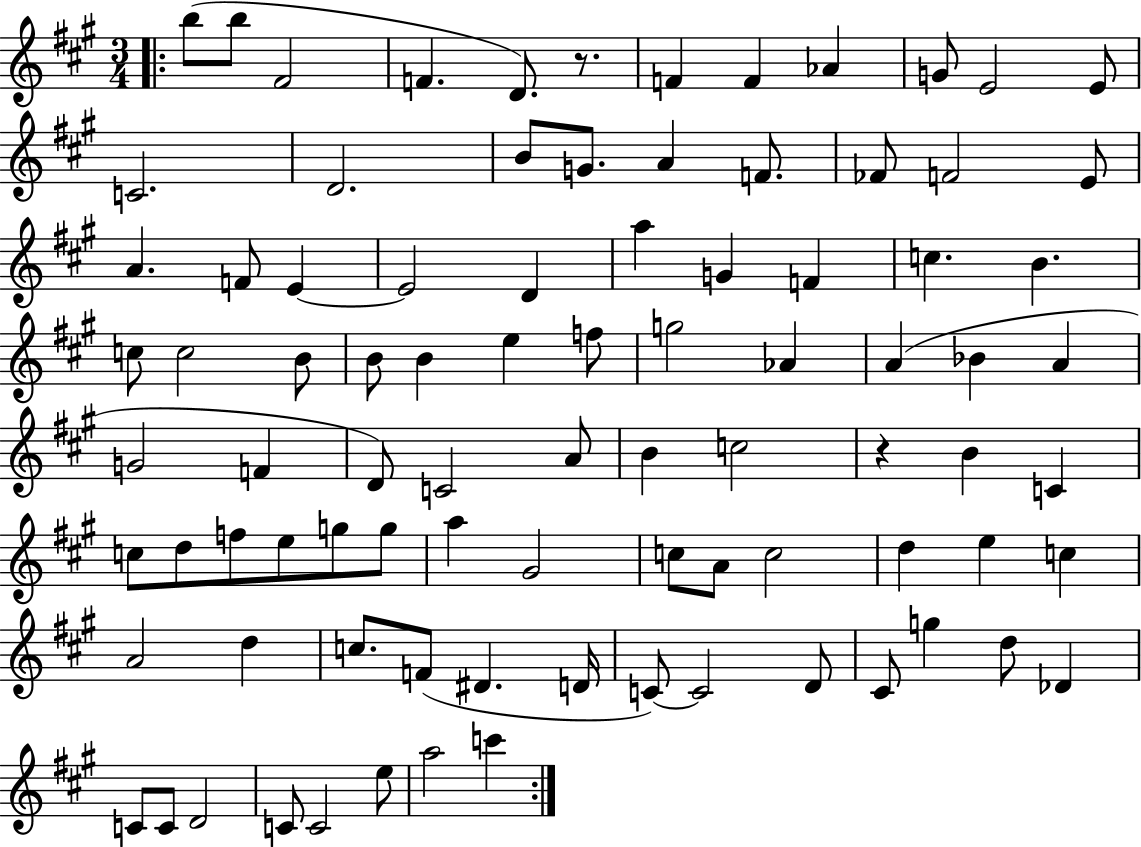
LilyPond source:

{
  \clef treble
  \numericTimeSignature
  \time 3/4
  \key a \major
  \repeat volta 2 { \bar ".|:" b''8( b''8 fis'2 | f'4. d'8.) r8. | f'4 f'4 aes'4 | g'8 e'2 e'8 | \break c'2. | d'2. | b'8 g'8. a'4 f'8. | fes'8 f'2 e'8 | \break a'4. f'8 e'4~ | e'2 d'4 | a''4 g'4 f'4 | c''4. b'4. | \break c''8 c''2 b'8 | b'8 b'4 e''4 f''8 | g''2 aes'4 | a'4( bes'4 a'4 | \break g'2 f'4 | d'8) c'2 a'8 | b'4 c''2 | r4 b'4 c'4 | \break c''8 d''8 f''8 e''8 g''8 g''8 | a''4 gis'2 | c''8 a'8 c''2 | d''4 e''4 c''4 | \break a'2 d''4 | c''8. f'8( dis'4. d'16 | c'8~) c'2 d'8 | cis'8 g''4 d''8 des'4 | \break c'8 c'8 d'2 | c'8 c'2 e''8 | a''2 c'''4 | }
}